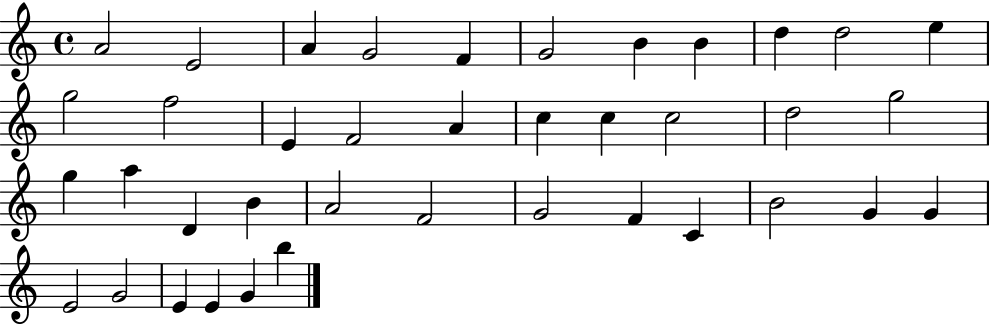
X:1
T:
M:C
L:1/8
K:C
A4 E4 | A2 G4 F2 | G4 B2 B2 | d2 d4 e2 |
g4 f4 | E2 F4 A2 | c2 c2 c4 | d4 g4 |
g2 a2 D2 B2 | A4 F4 | G4 F2 C2 | B4 G2 G2 |
E4 G4 | E2 E2 G2 b2 |]